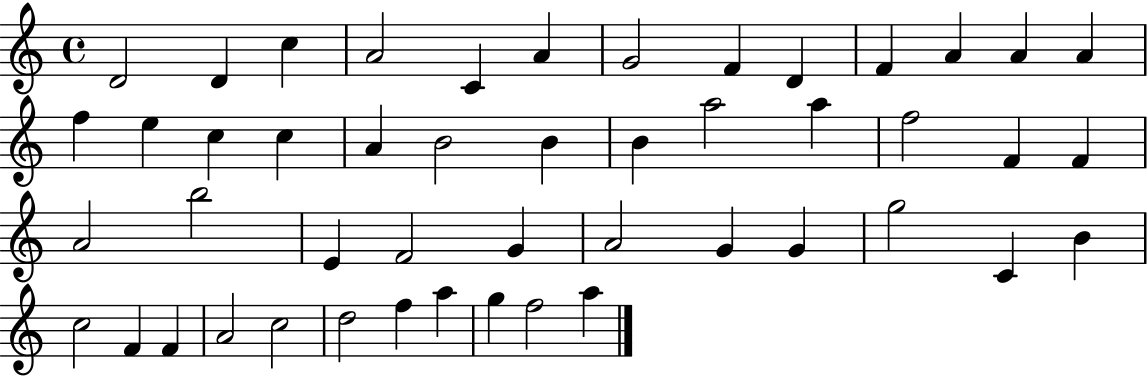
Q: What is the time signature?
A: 4/4